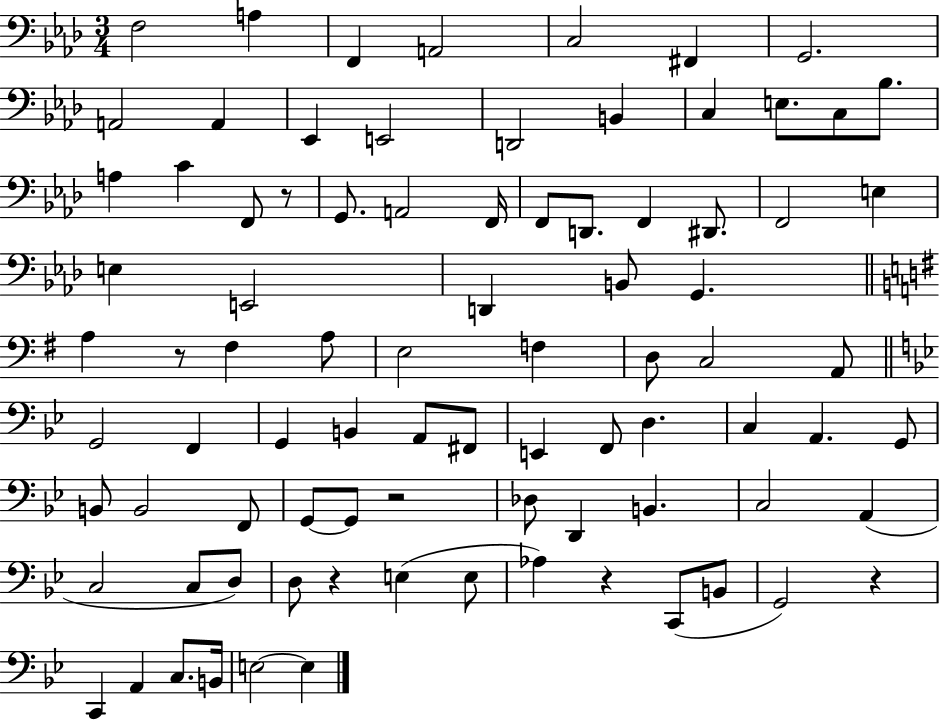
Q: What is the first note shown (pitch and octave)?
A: F3